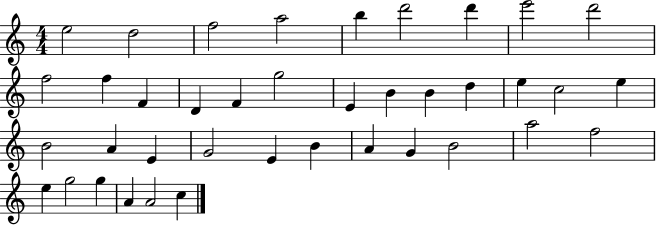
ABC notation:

X:1
T:
M:4/4
L:1/8
K:C
e4 d4 | f4 a4 | b2 d'4 d'2 | e'4 d'4 |
f4 f2 F2 | D2 F2 g4 | E2 B2 B2 d2 | e2 c4 e2 |
B4 A2 E2 | G4 E2 B2 | A2 G2 B4 | a4 f4 |
e2 g4 g2 | A2 A4 c2 |]